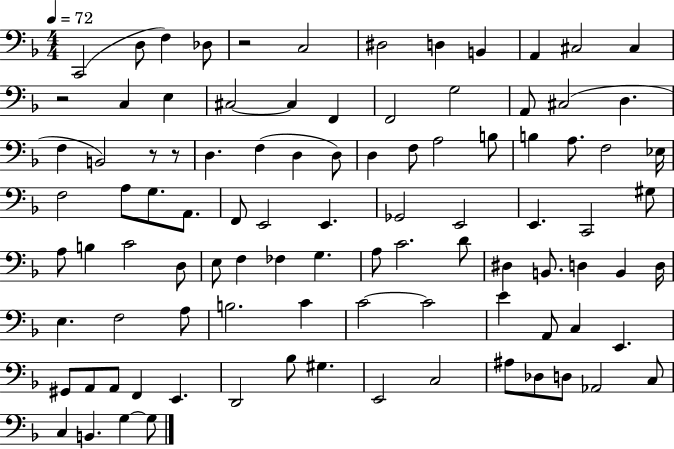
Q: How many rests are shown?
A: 4